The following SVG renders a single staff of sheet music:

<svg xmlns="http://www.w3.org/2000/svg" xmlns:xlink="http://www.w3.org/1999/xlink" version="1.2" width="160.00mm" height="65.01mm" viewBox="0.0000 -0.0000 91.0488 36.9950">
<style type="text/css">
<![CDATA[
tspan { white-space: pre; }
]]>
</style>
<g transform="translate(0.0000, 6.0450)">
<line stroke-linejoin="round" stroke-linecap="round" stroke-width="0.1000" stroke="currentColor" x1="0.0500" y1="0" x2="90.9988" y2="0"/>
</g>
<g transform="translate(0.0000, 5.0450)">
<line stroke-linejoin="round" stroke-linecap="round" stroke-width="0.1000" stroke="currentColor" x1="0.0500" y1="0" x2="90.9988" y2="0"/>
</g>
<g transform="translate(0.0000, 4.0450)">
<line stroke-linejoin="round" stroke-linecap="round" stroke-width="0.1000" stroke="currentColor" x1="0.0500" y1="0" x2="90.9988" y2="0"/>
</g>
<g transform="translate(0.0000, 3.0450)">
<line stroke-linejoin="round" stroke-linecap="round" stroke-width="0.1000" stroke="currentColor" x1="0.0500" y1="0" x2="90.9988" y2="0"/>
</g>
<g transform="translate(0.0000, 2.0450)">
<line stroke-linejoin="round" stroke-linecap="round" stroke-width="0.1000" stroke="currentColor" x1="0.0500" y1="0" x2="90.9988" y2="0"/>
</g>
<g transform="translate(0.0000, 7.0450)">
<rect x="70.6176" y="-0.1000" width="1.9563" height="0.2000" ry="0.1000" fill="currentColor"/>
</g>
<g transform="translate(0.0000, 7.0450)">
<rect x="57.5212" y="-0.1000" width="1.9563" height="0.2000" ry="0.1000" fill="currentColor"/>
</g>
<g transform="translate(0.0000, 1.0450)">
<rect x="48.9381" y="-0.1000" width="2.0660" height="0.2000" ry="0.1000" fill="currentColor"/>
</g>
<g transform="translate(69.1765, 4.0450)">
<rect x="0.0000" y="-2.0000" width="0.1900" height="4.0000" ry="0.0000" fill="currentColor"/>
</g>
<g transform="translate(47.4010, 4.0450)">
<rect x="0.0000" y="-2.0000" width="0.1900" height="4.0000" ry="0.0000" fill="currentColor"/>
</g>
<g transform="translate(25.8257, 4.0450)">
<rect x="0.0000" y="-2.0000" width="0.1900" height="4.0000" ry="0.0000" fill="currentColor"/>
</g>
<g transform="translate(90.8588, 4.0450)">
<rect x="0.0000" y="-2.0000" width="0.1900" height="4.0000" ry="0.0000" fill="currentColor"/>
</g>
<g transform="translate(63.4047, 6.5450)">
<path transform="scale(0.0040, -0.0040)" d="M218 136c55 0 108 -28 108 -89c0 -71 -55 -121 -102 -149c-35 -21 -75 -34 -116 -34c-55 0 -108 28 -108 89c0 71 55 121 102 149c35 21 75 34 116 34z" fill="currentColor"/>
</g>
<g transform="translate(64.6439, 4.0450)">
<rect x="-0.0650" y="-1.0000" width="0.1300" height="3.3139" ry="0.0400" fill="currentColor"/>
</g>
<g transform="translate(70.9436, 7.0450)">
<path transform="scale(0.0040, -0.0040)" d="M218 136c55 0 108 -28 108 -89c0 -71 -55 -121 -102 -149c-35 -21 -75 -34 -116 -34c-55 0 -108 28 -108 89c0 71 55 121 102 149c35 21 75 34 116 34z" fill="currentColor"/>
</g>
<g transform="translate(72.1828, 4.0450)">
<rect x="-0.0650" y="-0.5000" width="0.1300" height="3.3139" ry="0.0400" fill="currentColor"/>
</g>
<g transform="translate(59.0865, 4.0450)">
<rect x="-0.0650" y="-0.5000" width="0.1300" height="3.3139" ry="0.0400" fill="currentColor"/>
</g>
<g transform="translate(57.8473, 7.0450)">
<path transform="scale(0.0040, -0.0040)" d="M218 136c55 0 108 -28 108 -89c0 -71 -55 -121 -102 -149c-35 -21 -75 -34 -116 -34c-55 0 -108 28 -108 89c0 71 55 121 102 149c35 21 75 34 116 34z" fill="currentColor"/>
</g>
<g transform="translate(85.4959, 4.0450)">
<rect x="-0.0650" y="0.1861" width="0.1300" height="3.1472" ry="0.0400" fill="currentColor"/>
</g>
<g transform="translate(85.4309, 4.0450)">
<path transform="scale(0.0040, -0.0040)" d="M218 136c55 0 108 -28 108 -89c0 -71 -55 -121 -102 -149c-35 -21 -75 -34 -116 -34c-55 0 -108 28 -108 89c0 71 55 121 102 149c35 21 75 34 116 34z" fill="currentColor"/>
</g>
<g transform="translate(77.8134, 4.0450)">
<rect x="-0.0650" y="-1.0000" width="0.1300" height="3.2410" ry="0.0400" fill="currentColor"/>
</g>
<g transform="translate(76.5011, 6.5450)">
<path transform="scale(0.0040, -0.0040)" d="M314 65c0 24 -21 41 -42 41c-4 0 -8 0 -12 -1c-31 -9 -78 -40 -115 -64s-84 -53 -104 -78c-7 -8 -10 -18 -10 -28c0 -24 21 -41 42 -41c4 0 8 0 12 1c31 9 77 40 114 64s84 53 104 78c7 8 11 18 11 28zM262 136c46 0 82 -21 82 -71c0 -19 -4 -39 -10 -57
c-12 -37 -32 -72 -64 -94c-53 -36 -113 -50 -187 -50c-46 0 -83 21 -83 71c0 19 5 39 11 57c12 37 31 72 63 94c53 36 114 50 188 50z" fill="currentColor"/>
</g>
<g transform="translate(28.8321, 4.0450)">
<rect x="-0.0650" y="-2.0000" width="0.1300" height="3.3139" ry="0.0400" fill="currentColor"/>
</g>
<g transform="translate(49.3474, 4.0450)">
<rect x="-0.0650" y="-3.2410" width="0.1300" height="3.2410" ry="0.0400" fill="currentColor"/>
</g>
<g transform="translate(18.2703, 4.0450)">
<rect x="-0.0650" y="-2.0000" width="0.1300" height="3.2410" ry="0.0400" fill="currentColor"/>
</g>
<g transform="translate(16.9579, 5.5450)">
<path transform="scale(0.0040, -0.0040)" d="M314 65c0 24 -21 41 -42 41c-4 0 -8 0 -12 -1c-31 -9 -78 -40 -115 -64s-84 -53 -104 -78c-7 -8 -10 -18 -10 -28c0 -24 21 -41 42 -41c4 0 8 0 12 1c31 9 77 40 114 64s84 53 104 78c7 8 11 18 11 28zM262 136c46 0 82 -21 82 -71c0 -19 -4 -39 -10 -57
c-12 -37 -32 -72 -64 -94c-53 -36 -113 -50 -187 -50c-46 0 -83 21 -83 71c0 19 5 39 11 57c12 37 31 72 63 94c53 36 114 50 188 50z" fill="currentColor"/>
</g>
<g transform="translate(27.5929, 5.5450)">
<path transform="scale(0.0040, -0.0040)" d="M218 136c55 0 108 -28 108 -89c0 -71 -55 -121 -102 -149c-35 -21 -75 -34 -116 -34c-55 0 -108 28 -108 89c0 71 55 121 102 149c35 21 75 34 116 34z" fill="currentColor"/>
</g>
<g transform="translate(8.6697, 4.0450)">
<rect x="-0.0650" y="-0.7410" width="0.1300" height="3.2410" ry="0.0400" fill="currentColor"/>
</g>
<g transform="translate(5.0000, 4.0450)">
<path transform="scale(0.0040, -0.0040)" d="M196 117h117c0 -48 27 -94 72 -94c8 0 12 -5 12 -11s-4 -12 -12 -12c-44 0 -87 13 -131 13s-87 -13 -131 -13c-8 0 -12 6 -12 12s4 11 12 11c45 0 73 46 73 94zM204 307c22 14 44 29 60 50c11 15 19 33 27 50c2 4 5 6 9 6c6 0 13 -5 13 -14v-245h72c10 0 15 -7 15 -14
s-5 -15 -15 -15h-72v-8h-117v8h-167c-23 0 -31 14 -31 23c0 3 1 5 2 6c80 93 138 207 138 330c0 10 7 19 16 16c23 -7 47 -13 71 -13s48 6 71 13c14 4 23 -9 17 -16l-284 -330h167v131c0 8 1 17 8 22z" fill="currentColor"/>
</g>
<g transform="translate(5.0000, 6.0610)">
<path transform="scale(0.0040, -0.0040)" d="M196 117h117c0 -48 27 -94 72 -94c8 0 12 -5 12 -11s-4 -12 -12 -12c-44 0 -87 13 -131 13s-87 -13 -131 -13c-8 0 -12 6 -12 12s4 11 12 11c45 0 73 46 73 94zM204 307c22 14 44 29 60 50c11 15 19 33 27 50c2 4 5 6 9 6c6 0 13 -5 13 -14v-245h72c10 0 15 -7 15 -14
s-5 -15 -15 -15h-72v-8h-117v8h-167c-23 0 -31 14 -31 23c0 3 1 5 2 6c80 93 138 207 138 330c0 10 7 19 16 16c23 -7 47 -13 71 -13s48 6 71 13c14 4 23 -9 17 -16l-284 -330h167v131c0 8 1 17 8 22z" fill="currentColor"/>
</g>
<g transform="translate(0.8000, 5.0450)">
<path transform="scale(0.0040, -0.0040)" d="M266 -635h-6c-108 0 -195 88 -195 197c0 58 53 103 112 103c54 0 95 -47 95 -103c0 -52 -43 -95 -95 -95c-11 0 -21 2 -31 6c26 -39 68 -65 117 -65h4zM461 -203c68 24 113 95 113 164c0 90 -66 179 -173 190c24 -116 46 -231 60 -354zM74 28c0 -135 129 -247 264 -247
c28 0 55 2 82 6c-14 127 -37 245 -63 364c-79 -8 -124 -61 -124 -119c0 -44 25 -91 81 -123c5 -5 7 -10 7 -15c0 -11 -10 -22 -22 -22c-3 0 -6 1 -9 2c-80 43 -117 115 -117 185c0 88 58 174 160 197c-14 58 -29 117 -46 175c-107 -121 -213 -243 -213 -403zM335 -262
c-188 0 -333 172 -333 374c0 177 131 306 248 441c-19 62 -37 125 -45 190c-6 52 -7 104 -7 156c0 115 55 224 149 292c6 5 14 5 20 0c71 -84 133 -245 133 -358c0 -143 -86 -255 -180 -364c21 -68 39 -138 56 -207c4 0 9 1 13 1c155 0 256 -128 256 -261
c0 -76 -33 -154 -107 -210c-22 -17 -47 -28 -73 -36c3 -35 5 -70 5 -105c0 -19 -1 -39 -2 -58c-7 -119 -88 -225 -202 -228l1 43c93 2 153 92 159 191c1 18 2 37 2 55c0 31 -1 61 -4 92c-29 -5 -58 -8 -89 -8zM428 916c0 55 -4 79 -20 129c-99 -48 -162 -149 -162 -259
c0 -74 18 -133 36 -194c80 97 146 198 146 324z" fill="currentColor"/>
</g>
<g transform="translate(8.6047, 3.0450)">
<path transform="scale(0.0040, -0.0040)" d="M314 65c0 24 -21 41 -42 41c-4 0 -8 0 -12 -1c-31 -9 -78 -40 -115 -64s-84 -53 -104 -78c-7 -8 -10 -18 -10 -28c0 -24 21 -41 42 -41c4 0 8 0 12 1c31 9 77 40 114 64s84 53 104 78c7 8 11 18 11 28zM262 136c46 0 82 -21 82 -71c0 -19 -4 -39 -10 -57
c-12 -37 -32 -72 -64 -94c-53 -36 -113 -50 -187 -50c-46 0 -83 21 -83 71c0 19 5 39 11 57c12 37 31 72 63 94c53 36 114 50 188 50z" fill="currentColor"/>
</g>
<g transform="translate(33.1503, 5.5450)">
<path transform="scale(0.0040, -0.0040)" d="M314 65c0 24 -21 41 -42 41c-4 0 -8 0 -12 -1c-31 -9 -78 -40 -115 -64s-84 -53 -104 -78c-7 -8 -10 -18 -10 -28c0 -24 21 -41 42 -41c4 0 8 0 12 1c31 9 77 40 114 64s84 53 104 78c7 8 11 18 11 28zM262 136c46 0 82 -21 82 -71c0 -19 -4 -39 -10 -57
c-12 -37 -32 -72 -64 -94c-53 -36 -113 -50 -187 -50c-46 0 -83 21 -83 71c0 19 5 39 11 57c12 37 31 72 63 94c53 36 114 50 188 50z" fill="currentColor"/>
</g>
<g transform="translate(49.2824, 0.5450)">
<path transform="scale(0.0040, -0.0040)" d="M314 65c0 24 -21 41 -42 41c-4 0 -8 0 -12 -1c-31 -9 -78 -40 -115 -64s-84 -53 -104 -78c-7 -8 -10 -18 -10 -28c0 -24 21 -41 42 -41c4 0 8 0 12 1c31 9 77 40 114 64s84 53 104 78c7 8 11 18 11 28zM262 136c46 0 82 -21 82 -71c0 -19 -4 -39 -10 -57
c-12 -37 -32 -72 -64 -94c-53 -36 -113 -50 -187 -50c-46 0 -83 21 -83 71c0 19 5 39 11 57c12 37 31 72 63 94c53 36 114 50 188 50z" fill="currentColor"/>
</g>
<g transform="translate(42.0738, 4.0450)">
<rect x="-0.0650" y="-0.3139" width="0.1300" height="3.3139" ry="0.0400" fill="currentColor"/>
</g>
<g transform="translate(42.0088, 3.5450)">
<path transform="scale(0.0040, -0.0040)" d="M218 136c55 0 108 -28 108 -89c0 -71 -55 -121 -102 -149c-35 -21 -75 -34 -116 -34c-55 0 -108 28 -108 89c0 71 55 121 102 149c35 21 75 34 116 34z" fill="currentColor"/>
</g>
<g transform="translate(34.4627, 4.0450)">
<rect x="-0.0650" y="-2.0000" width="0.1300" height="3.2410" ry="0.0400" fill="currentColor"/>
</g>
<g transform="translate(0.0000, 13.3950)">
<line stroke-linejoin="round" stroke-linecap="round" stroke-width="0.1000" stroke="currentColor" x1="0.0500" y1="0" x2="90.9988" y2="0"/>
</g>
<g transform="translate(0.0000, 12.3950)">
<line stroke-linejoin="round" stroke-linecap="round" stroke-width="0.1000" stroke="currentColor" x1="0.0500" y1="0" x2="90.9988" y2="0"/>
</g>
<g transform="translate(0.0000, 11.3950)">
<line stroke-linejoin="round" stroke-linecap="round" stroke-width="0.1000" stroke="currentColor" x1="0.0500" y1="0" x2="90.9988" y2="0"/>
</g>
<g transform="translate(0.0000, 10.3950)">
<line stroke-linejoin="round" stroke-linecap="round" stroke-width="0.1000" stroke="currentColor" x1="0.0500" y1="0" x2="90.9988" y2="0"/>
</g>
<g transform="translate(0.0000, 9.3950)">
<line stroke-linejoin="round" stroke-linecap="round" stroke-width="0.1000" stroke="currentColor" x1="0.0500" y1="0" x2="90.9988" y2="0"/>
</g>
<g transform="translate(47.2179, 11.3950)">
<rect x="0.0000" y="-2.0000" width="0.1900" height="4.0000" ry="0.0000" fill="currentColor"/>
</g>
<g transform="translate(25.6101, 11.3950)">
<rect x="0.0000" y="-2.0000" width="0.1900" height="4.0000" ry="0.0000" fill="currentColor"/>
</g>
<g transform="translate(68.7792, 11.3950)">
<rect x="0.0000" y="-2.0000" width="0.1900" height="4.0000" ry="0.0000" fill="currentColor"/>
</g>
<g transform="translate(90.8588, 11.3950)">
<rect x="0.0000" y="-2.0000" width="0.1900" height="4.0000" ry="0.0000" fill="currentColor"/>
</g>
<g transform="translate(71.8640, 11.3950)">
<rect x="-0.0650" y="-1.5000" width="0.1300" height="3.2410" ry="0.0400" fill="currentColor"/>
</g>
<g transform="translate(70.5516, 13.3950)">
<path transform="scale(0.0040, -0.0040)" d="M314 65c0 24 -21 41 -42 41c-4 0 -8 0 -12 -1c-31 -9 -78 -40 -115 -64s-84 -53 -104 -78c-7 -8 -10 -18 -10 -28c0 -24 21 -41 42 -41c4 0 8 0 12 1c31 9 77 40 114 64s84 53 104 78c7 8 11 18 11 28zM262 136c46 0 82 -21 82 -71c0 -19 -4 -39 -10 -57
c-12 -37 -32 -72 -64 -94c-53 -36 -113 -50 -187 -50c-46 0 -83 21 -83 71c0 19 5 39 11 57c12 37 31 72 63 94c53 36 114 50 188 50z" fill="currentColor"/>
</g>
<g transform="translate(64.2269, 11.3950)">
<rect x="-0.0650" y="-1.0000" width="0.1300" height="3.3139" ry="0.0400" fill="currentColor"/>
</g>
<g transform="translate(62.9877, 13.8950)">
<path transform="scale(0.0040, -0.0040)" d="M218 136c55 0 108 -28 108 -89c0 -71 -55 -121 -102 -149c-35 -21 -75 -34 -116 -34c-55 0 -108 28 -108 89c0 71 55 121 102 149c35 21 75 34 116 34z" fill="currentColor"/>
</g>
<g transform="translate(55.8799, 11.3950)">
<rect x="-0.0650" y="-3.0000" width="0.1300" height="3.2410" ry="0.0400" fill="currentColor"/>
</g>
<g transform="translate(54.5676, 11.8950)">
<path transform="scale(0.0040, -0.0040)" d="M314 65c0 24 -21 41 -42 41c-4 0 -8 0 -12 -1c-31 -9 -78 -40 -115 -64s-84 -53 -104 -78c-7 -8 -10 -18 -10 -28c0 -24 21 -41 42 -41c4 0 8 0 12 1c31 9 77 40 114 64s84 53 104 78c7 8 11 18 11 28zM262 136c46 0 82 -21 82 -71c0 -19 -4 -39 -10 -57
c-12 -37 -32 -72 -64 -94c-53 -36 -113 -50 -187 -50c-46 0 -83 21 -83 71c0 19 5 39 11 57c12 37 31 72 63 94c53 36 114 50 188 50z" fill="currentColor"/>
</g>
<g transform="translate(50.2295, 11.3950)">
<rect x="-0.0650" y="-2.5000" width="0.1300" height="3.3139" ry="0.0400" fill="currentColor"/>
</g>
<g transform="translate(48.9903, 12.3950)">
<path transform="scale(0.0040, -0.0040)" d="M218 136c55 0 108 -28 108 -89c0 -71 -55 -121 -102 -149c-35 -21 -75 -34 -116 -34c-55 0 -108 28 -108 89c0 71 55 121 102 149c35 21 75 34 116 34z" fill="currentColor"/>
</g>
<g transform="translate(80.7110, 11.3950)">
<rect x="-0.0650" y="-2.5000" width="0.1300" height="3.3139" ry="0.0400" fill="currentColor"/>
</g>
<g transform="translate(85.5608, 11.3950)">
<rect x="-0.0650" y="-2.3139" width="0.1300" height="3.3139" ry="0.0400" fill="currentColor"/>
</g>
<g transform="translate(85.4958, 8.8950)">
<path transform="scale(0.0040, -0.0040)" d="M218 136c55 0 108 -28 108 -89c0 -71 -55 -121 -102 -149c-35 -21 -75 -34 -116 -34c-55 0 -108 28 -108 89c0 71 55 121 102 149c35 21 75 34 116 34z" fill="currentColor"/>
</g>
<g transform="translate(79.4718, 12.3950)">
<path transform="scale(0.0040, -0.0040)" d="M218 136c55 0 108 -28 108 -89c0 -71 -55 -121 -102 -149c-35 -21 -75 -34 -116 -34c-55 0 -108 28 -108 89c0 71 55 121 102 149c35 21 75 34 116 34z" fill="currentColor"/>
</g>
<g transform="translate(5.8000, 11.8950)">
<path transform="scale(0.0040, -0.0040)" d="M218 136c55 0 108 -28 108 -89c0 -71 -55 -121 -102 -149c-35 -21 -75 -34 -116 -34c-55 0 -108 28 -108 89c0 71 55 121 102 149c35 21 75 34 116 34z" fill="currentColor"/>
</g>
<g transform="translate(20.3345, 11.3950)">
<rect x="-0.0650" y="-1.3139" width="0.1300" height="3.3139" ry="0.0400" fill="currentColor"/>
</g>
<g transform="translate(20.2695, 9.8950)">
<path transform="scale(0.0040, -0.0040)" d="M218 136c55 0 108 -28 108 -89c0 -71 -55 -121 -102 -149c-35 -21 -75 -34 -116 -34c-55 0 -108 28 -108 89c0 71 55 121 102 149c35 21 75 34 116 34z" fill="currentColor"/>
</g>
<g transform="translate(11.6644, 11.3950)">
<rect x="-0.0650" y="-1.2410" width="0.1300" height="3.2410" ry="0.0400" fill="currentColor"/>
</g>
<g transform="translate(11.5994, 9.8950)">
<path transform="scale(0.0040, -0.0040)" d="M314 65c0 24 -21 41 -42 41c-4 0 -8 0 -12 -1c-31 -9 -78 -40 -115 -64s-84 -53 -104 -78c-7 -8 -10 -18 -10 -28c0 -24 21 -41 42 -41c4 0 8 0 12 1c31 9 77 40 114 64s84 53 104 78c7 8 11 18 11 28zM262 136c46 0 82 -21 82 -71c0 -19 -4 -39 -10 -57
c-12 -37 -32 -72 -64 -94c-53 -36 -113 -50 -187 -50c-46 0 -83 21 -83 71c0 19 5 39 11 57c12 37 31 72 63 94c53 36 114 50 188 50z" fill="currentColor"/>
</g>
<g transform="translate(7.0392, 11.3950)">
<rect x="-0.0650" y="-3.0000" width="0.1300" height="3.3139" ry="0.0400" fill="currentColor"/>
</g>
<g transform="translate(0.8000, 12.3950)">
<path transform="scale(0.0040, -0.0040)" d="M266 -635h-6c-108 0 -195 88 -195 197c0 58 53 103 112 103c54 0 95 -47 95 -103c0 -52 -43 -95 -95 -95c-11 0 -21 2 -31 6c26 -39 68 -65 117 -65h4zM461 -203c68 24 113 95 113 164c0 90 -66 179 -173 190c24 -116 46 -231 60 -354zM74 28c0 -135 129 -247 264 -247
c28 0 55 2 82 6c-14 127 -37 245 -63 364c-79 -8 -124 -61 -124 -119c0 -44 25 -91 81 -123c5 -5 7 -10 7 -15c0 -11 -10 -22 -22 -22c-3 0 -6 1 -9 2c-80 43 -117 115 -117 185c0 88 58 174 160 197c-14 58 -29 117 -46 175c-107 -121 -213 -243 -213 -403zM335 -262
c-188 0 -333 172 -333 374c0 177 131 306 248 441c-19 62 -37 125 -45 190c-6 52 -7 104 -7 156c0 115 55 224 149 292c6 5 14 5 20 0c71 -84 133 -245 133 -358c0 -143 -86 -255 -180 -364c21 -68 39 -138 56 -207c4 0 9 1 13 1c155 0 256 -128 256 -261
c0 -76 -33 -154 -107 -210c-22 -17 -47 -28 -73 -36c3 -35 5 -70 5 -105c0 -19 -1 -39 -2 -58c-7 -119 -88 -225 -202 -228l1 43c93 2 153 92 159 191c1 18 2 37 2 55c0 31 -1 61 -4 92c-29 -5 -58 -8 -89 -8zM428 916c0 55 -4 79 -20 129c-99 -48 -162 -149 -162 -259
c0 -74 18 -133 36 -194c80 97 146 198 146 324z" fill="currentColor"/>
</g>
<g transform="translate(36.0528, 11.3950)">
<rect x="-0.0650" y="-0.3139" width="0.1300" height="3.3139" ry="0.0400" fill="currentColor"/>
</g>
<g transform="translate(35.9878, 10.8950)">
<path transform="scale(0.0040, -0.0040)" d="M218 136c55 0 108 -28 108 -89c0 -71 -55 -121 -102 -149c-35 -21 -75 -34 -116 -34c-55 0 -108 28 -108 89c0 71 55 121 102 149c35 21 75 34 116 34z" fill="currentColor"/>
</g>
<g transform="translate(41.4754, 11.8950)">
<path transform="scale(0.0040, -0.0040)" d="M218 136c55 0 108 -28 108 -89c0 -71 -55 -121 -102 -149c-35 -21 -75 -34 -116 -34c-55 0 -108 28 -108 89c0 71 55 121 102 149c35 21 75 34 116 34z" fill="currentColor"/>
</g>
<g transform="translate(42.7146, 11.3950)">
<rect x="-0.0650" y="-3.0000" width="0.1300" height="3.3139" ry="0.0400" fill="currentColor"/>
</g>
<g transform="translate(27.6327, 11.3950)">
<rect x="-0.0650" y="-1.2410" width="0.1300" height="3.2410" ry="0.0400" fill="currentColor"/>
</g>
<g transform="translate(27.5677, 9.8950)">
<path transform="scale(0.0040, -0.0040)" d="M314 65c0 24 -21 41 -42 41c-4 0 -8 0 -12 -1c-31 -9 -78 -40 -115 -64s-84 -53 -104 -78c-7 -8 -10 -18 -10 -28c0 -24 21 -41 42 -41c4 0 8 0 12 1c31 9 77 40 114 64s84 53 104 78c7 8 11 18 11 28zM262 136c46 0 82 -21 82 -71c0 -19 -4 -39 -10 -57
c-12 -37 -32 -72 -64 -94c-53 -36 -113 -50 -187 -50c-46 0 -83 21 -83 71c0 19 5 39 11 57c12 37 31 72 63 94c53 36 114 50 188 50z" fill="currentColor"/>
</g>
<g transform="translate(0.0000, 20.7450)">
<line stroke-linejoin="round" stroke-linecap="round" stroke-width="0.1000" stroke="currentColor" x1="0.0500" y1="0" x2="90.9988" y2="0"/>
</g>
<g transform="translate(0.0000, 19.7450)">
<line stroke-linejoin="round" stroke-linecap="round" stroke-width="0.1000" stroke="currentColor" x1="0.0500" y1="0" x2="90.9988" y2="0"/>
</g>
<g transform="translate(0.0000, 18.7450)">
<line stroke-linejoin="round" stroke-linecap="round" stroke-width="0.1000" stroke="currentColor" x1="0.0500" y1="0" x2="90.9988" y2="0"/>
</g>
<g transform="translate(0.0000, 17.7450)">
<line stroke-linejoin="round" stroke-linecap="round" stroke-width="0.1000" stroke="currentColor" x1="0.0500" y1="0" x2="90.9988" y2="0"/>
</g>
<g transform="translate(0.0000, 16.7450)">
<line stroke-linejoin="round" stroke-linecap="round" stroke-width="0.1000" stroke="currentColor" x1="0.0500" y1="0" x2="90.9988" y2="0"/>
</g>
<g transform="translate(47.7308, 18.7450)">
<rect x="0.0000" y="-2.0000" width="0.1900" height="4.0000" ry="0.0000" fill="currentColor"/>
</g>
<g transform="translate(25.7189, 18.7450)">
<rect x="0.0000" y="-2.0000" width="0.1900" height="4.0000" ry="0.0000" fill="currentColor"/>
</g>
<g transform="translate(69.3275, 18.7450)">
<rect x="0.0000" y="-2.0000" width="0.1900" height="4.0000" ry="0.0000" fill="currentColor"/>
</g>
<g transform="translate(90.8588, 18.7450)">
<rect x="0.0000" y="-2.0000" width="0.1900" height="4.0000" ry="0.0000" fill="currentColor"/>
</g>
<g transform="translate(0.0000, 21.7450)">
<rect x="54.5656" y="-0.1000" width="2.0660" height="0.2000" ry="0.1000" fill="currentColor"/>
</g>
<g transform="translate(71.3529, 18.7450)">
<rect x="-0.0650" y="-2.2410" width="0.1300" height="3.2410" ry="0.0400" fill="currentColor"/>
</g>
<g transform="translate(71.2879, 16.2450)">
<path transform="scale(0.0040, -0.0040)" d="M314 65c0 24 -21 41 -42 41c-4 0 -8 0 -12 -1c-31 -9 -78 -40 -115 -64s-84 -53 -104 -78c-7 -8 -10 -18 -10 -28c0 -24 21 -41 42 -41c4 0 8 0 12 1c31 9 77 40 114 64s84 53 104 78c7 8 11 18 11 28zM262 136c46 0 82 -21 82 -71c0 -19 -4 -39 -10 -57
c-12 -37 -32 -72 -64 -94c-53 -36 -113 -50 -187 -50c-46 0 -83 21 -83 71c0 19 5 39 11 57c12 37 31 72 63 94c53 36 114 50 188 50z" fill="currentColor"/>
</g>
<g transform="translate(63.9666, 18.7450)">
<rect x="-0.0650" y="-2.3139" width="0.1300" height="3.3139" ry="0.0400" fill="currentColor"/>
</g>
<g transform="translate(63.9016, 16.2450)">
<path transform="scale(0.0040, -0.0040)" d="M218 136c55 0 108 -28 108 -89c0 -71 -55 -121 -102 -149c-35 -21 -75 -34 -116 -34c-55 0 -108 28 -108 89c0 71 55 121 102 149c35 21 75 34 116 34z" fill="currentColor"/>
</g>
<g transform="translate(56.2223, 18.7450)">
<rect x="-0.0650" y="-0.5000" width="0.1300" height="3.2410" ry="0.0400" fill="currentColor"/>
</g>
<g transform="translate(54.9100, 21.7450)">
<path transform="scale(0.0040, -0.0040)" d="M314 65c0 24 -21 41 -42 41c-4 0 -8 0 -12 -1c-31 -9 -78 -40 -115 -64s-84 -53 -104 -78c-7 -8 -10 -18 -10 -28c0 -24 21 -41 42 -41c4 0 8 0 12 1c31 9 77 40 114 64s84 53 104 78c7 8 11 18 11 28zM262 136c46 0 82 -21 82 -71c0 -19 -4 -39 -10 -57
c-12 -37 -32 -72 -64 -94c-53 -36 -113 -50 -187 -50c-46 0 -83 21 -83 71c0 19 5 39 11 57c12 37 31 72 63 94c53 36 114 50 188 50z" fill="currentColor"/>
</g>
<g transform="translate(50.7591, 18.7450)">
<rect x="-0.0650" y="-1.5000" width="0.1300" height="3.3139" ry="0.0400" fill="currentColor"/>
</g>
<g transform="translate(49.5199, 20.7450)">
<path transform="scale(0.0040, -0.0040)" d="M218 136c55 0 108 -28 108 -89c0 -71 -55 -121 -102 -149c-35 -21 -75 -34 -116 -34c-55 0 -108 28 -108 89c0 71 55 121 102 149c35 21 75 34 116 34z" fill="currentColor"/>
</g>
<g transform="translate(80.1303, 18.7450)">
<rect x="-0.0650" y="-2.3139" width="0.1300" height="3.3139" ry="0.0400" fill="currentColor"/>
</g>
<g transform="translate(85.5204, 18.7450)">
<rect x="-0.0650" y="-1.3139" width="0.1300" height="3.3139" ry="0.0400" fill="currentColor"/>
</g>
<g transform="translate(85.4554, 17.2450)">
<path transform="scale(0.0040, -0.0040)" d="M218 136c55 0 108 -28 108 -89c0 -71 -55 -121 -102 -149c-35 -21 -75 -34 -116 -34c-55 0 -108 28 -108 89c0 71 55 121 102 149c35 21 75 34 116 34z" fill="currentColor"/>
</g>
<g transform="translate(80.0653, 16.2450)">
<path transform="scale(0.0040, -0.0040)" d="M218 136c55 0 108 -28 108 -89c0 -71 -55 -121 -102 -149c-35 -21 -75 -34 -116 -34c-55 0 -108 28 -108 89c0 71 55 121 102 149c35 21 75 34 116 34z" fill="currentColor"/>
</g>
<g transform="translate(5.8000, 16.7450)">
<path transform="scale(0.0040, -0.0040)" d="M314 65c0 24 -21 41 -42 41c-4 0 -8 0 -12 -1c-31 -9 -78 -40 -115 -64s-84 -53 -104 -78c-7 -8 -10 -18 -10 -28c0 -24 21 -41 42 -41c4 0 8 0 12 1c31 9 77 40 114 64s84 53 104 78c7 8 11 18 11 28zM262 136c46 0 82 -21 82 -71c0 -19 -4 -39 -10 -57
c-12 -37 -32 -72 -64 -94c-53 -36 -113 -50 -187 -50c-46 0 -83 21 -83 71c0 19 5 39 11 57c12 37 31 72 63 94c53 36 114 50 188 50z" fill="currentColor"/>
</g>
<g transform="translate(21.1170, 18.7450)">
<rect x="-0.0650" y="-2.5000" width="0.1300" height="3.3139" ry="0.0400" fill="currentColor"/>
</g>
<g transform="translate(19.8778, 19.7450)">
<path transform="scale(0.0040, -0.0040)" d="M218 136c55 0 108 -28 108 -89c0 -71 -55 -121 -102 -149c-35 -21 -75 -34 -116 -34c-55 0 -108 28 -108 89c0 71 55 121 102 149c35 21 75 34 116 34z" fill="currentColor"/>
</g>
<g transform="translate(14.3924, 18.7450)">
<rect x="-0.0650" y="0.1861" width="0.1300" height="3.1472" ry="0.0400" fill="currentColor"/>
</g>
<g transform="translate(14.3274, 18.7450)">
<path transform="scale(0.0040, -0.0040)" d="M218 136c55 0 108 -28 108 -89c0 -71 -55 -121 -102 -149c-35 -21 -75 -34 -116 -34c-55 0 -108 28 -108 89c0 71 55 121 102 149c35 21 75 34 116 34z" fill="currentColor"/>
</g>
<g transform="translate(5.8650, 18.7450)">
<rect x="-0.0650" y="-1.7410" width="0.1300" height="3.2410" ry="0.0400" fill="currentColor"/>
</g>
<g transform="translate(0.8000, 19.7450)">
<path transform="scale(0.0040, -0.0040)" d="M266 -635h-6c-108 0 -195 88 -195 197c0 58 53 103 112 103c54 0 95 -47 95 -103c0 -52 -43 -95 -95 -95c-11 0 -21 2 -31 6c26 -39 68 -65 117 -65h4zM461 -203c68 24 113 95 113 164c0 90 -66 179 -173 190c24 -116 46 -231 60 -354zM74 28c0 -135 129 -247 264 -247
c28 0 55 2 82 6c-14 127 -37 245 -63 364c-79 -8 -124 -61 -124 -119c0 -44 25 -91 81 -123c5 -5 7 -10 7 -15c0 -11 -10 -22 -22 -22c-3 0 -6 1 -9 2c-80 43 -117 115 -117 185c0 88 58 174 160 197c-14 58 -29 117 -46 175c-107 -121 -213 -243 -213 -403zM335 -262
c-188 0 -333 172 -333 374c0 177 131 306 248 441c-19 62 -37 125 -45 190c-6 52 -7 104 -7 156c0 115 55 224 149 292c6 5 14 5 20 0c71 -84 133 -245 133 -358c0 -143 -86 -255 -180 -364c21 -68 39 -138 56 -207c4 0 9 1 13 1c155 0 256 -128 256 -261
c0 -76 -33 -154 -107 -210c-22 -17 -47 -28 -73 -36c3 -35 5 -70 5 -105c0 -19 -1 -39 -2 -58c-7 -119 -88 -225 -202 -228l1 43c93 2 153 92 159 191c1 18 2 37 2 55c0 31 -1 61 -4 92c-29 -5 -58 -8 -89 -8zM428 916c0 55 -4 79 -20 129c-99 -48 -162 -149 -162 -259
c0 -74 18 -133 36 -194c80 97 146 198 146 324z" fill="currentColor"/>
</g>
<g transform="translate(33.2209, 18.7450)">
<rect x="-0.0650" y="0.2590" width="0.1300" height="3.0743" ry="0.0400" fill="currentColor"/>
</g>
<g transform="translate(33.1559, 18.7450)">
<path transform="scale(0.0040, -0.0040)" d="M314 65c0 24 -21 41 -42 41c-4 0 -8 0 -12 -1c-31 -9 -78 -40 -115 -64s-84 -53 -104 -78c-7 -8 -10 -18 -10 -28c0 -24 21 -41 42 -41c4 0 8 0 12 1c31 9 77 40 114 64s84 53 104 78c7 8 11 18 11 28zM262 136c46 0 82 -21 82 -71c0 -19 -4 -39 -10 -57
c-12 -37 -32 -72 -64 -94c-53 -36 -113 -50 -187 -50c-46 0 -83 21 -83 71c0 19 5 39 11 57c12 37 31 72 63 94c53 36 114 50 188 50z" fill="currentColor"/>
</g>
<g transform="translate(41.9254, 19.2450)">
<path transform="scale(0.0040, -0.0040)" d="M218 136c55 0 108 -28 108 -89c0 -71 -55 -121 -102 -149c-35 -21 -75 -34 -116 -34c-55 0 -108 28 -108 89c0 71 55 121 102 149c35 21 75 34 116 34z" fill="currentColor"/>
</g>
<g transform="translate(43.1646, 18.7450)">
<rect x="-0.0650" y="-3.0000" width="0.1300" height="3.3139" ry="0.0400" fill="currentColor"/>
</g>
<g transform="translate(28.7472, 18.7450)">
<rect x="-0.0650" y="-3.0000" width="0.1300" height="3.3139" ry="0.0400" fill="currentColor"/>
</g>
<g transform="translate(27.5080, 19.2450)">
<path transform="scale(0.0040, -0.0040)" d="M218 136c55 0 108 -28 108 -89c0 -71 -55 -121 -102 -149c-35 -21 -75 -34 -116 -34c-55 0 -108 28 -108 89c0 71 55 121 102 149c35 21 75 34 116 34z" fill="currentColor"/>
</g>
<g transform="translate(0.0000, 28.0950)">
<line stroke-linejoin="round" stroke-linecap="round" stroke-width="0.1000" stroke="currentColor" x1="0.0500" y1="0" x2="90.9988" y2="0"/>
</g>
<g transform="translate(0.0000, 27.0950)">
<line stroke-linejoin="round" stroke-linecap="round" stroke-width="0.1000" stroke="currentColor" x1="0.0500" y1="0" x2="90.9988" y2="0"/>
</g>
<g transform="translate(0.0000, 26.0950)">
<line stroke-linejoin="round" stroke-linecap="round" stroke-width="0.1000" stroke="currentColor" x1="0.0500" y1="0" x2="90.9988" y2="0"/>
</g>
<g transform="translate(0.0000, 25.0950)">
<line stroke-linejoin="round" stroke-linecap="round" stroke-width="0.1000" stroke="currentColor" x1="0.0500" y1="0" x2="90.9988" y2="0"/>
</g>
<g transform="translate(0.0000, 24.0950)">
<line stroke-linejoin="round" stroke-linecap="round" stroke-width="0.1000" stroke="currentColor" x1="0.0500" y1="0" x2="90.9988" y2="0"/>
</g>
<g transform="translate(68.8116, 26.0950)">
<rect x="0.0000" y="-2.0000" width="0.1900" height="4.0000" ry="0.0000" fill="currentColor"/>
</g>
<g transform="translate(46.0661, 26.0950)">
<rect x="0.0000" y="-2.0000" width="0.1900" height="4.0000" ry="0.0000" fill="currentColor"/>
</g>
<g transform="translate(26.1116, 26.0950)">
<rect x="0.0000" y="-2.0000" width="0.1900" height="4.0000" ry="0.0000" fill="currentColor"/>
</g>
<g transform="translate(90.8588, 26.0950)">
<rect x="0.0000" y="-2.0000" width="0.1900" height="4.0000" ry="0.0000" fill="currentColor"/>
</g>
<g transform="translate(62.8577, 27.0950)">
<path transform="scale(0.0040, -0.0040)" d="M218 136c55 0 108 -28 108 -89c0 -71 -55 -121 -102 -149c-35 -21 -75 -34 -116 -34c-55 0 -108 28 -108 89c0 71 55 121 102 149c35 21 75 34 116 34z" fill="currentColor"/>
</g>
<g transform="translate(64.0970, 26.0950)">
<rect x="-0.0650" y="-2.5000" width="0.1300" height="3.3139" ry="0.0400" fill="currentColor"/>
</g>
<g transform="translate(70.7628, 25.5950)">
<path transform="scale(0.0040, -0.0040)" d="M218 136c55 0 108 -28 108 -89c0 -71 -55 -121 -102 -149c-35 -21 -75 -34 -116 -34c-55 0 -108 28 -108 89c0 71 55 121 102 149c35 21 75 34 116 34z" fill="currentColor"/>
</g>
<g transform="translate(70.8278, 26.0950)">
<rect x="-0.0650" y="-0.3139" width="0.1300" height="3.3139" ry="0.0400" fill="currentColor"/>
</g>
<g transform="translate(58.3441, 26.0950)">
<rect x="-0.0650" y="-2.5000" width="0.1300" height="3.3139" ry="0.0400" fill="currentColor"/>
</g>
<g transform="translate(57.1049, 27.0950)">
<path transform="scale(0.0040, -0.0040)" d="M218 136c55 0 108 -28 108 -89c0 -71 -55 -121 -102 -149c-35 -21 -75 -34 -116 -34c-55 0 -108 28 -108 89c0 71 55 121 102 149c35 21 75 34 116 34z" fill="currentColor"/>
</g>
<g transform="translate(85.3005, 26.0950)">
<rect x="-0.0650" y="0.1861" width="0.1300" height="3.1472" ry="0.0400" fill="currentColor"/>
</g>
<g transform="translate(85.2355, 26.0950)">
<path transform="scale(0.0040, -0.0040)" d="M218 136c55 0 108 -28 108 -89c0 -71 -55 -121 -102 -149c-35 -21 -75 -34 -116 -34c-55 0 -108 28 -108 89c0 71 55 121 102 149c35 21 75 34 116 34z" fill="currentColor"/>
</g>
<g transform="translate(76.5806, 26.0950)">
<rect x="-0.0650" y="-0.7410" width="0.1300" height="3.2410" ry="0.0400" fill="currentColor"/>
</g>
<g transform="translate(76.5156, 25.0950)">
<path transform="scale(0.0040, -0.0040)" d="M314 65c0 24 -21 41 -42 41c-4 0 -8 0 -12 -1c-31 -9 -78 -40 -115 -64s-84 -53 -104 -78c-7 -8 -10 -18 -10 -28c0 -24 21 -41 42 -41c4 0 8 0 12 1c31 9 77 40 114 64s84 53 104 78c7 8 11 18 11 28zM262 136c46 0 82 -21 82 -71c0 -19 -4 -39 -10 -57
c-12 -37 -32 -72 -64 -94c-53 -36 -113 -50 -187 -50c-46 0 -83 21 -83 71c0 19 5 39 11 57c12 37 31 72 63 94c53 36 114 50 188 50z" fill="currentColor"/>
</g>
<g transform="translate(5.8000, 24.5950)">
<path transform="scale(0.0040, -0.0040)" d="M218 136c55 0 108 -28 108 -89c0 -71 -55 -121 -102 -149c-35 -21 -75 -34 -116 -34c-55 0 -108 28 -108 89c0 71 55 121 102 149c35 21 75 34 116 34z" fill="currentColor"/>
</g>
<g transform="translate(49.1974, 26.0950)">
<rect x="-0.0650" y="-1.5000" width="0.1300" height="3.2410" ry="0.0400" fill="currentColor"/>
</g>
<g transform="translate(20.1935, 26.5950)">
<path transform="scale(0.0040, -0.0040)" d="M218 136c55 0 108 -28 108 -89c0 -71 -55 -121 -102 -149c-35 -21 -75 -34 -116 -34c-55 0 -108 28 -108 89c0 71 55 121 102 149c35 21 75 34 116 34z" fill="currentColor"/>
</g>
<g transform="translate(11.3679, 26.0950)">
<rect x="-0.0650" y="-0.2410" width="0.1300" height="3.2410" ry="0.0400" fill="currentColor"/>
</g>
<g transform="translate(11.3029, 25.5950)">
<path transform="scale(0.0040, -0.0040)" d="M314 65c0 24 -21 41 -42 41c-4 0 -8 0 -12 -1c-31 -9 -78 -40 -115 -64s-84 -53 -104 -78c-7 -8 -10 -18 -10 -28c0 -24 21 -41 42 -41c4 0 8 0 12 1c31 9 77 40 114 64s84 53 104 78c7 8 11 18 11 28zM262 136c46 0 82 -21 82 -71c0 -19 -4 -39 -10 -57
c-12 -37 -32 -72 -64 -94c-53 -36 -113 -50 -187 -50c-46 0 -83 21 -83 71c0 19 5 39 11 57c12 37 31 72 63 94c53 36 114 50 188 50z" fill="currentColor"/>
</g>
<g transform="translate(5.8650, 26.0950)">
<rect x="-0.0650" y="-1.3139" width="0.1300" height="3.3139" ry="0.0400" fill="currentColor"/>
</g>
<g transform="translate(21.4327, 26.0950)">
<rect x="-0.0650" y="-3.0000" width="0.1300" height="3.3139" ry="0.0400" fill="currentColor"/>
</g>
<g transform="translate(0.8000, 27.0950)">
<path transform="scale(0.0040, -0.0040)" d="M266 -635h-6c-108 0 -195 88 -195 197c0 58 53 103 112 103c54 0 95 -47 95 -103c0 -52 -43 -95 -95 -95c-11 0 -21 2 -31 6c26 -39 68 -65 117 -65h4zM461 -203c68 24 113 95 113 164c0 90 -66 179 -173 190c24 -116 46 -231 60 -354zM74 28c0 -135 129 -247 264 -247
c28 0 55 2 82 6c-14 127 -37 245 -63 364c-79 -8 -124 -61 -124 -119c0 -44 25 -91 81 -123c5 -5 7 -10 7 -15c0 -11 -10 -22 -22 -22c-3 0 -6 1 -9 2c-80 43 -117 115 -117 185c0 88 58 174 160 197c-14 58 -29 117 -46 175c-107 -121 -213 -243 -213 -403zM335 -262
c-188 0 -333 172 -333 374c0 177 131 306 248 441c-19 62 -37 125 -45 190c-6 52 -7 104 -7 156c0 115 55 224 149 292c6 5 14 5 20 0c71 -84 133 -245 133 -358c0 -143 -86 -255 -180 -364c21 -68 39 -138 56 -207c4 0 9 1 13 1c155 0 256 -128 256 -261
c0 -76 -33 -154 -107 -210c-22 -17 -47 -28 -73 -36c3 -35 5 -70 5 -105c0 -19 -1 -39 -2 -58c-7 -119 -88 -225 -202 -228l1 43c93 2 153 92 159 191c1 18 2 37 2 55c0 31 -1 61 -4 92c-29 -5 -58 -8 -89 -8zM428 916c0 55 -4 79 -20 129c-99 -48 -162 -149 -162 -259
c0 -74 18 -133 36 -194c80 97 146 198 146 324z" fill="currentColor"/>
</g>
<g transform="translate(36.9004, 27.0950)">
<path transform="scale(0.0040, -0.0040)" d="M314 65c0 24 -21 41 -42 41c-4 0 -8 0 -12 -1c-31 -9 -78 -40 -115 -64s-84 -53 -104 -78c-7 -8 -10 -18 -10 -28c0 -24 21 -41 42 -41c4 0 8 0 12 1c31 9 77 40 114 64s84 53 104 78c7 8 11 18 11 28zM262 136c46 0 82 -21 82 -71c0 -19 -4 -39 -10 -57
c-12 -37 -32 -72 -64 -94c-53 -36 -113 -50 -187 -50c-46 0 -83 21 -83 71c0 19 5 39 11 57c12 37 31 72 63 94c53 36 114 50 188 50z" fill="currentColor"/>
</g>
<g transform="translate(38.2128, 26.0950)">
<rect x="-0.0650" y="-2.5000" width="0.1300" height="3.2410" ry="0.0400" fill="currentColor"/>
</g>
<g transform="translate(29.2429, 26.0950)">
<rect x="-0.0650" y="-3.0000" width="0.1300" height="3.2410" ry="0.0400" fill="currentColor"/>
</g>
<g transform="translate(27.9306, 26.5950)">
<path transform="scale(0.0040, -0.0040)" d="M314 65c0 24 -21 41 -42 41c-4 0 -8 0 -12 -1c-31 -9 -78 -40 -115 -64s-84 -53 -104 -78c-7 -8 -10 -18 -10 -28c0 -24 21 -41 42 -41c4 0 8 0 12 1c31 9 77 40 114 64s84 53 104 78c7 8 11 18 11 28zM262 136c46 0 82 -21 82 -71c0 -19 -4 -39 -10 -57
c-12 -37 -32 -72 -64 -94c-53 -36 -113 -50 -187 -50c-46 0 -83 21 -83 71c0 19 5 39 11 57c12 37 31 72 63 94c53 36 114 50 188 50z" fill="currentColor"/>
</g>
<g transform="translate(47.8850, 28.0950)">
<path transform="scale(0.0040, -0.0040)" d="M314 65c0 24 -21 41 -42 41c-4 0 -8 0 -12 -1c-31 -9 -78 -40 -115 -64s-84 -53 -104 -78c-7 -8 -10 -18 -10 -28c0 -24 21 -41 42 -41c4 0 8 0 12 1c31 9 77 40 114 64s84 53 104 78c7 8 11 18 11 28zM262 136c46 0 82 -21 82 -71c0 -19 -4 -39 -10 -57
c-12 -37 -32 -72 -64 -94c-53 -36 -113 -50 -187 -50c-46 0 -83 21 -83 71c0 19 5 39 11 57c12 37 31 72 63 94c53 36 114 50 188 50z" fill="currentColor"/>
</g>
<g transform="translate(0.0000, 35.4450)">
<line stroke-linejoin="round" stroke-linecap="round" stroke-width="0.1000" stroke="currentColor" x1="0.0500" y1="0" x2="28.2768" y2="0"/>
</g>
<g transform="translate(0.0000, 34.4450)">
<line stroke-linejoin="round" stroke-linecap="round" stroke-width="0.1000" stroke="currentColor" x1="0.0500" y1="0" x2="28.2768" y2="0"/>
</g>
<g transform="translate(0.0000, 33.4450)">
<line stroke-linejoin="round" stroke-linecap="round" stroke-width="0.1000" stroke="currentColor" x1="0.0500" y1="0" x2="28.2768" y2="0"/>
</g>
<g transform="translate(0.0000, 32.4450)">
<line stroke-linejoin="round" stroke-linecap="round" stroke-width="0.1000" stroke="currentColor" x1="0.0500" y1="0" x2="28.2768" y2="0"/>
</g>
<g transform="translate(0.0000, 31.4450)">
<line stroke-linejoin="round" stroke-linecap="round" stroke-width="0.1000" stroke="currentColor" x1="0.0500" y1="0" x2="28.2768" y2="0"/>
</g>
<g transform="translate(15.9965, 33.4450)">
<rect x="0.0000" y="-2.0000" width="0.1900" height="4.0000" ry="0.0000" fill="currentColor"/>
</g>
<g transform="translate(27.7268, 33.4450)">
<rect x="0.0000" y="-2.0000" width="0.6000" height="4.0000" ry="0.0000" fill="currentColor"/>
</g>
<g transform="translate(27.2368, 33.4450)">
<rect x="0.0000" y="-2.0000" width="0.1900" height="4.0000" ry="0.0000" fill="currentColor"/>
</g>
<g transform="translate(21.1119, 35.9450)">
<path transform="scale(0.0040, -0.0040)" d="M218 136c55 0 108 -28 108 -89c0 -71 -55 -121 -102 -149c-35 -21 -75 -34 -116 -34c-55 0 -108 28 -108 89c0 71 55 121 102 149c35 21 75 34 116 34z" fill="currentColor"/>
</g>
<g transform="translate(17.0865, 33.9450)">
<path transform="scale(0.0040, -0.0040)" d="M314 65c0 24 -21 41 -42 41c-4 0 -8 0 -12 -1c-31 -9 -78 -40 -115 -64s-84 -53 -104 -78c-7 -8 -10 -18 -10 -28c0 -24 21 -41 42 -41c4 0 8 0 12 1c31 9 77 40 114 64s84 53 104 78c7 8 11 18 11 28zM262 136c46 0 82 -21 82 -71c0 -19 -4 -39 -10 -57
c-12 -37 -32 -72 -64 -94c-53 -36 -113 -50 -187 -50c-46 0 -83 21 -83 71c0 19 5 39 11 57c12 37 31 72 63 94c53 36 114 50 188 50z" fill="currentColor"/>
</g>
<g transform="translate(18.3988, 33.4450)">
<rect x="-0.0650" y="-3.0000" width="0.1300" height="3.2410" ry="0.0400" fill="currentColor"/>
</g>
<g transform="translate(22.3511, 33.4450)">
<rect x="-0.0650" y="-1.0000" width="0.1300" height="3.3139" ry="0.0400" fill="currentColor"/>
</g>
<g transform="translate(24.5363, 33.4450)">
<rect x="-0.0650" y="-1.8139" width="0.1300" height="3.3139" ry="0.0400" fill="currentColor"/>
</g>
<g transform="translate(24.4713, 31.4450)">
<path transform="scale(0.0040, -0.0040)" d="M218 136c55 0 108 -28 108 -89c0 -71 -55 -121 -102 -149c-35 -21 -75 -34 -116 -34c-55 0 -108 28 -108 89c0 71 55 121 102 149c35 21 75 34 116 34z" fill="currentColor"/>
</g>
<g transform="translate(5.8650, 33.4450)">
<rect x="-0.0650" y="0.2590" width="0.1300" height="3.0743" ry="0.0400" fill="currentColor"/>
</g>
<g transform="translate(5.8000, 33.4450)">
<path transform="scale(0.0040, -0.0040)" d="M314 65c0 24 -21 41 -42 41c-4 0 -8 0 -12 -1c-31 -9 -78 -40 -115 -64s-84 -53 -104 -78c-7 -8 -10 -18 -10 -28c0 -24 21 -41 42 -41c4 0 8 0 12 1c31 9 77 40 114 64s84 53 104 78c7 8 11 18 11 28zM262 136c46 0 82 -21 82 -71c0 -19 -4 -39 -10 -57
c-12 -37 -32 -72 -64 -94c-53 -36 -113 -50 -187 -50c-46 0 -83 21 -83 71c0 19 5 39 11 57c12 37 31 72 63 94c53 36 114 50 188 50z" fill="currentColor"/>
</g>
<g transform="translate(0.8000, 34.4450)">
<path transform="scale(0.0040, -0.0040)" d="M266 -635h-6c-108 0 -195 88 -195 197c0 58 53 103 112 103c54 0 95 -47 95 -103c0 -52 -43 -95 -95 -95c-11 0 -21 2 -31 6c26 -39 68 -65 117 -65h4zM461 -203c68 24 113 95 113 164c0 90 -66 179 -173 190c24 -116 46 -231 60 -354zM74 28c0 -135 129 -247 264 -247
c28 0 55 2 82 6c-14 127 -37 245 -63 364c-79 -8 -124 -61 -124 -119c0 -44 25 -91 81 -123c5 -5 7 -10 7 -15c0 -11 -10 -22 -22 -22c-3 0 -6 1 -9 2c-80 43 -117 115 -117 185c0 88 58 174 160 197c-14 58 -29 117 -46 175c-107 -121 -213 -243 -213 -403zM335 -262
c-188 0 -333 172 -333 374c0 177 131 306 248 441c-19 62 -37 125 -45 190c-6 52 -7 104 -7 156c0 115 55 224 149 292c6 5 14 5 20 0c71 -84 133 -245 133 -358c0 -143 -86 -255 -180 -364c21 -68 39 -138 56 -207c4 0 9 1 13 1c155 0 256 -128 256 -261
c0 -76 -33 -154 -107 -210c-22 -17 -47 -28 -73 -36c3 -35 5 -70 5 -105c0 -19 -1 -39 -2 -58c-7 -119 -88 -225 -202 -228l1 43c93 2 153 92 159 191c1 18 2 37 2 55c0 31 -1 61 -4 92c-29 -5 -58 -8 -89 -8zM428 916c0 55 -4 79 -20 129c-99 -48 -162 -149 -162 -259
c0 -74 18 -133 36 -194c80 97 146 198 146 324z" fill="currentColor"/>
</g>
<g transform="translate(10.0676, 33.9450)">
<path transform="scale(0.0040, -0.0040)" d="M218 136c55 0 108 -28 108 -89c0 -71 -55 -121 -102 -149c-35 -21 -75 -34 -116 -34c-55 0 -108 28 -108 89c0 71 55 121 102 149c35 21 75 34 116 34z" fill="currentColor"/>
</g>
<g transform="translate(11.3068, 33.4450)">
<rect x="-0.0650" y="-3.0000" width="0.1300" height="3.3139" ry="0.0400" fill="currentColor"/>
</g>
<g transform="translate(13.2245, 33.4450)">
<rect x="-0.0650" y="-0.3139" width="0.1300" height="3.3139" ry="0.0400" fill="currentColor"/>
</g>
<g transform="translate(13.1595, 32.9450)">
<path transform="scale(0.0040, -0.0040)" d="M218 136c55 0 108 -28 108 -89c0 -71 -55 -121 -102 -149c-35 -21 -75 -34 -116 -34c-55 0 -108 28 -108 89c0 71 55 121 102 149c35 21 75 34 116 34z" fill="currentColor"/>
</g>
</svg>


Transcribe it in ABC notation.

X:1
T:
M:4/4
L:1/8
K:C
d4 F4 | F2 F4 c2 | b4 C2 D2 | C2 D4 B2 |
A2 e4 e2 | e4 c2 A2 | G2 A4 D2 | E4 G2 g2 |
f4 B2 G2 | A2 B4 A2 | E2 C4 g2 | g4 g2 e2 |
e2 c4 A2 | A4 G4 | E4 G2 G2 | c2 d4 B2 |
B4 A2 c2 | A4 D2 f2 |]